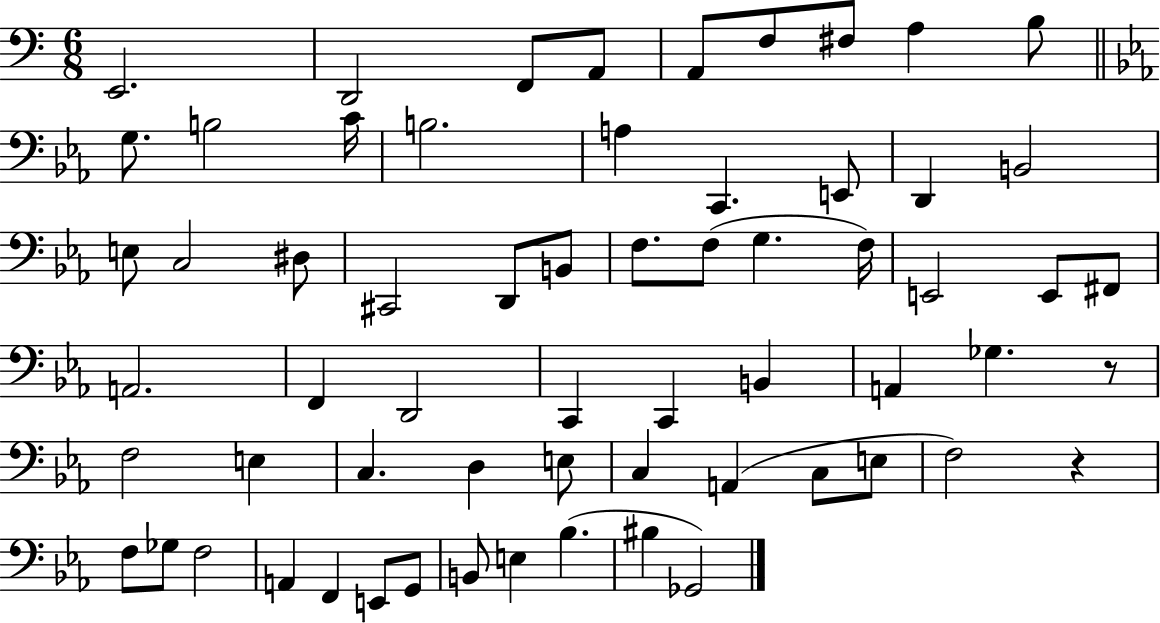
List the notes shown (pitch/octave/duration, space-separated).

E2/h. D2/h F2/e A2/e A2/e F3/e F#3/e A3/q B3/e G3/e. B3/h C4/s B3/h. A3/q C2/q. E2/e D2/q B2/h E3/e C3/h D#3/e C#2/h D2/e B2/e F3/e. F3/e G3/q. F3/s E2/h E2/e F#2/e A2/h. F2/q D2/h C2/q C2/q B2/q A2/q Gb3/q. R/e F3/h E3/q C3/q. D3/q E3/e C3/q A2/q C3/e E3/e F3/h R/q F3/e Gb3/e F3/h A2/q F2/q E2/e G2/e B2/e E3/q Bb3/q. B#3/q Gb2/h